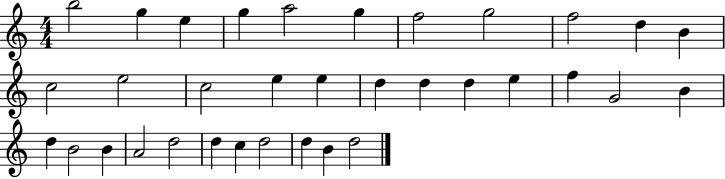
B5/h G5/q E5/q G5/q A5/h G5/q F5/h G5/h F5/h D5/q B4/q C5/h E5/h C5/h E5/q E5/q D5/q D5/q D5/q E5/q F5/q G4/h B4/q D5/q B4/h B4/q A4/h D5/h D5/q C5/q D5/h D5/q B4/q D5/h